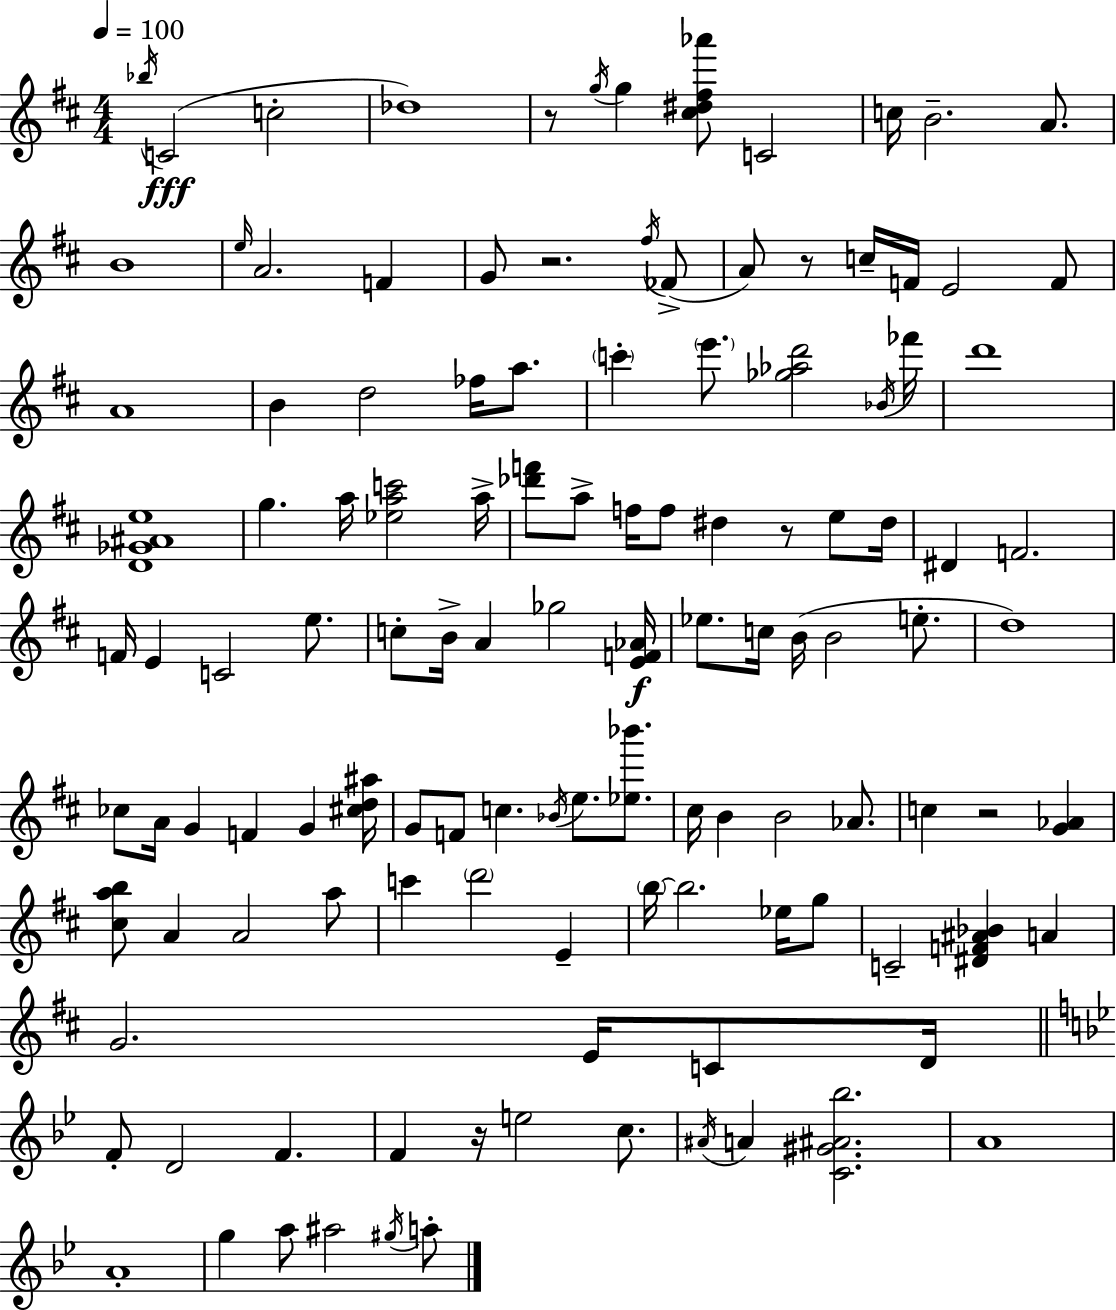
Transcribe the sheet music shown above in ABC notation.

X:1
T:
M:4/4
L:1/8
Q:1/4=100
K:D
{/_b/2} (!fff!=C4 .=c4 | _d8) | z {/g/2} g2 [c^df_a'] =C4 | =c/2 !tenuto!B6 A3/2 |
B8 | {e/2} A6 =F2 | G z6 {/f/2} (!accent!_F | A) z !tenuto!=c/2 =F/2 E4 =F |
A8 | B2 d4 _f/2 a3/2 | .=c'2 e'3/2 [_g_ad']4 {/_B/2} _f'/2 | d'8 |
[D_G^Ae]8 | g3 a/2 [_ea=c']4 !accent!a/2 | [_d'=f'] !accent!a =f/2 =f ^d2 z e ^d/2 | ^D2 =F6 |
=F/2 E2 =C4 e3/2 | .=c !accent!B/2 A2 _g4 !f![E=F_A]/2 | _e3/2 =c/2 (B/2 B4 .=e3/2 | d8) |
_c A/2 G2 =F2 G2 [^cd^a]/2 | G =F =c3 {/_B/2} e3/2 [_e_b']3/2 | c/2 B2 B4 _A3/2 | =c2 z4 [G_A]2 |
[cab] A2 A4 a | =c'2 d'4 !tenuto!E2 | b/2- b6 _e/2 g | !tenuto!=C4 [^D=F^A_B]2 =A2 |
G6 E/2 =C D/2 ||
K:Bb
.F D4 F3 | F2 z/2 =e4 c3/2 | {/^A/2} =A2 [C^G^Ab]6 | A8 |
.A8 | g2 a ^a4 {/^g/2} .=a |]